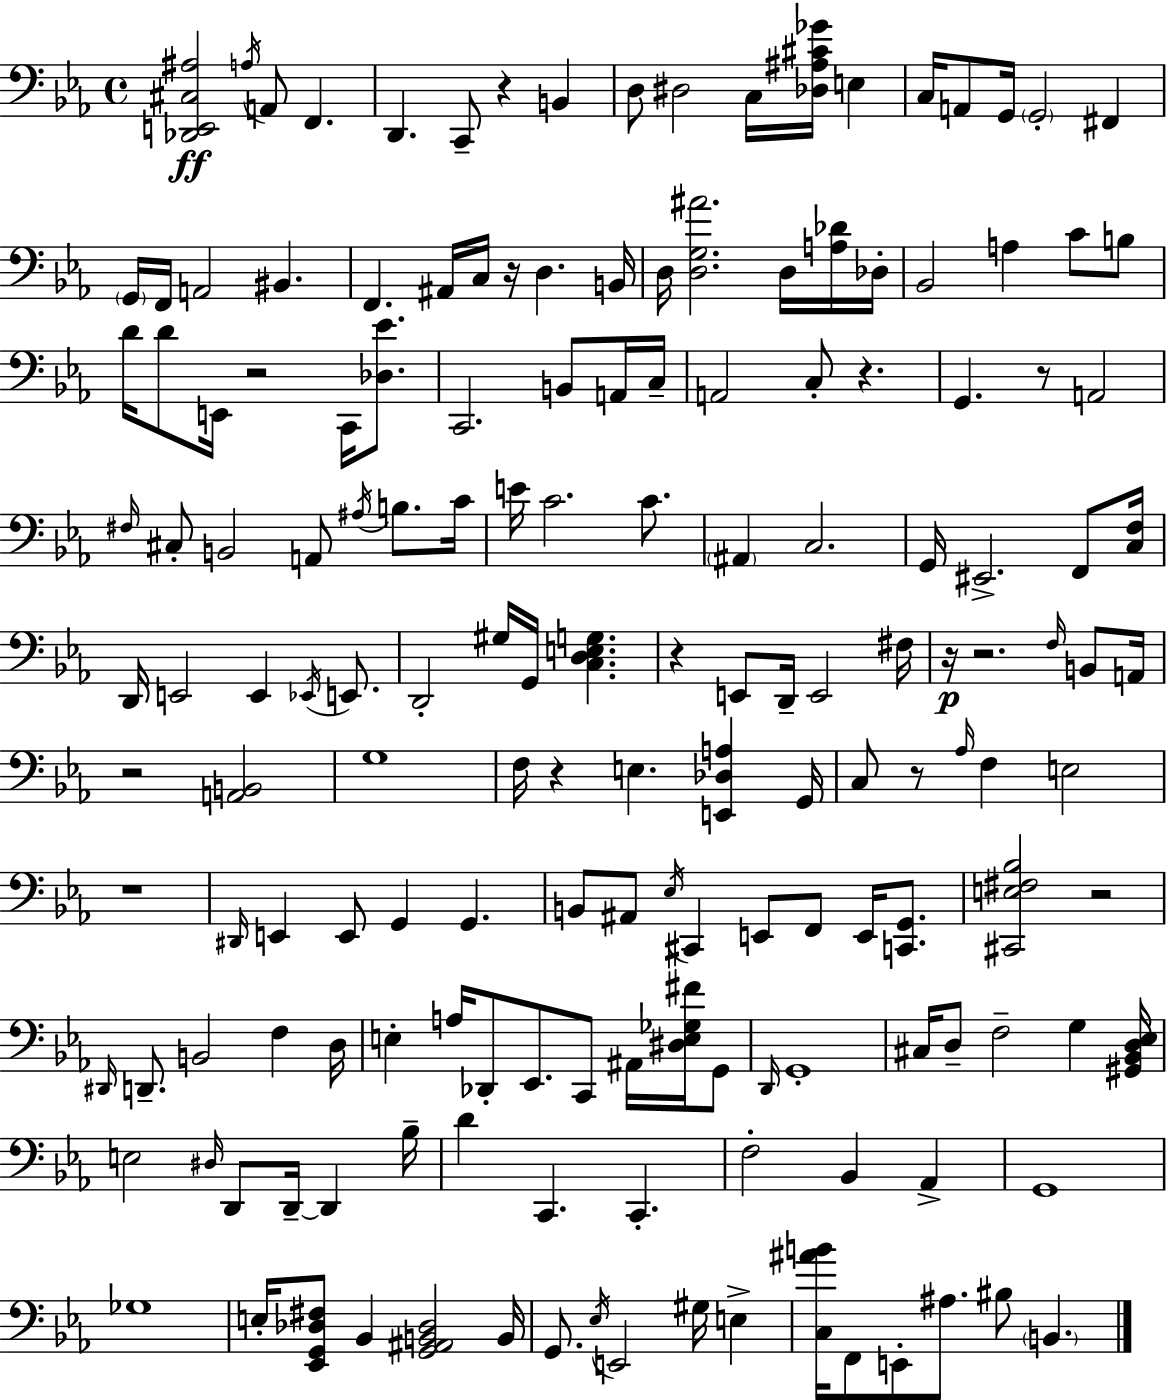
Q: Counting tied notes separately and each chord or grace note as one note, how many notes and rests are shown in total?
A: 167